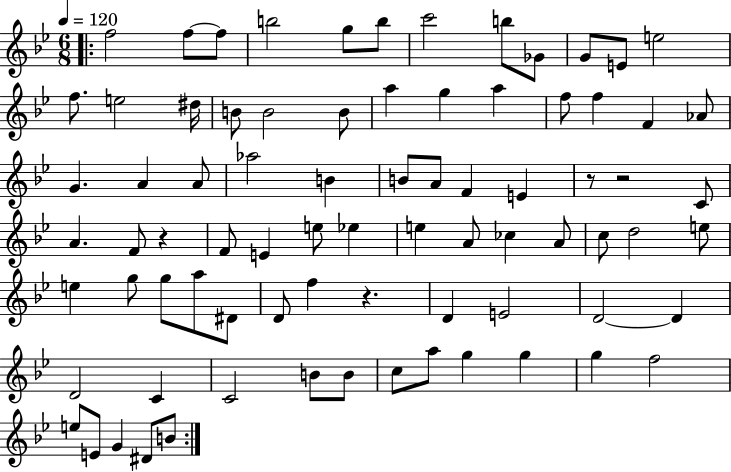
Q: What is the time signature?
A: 6/8